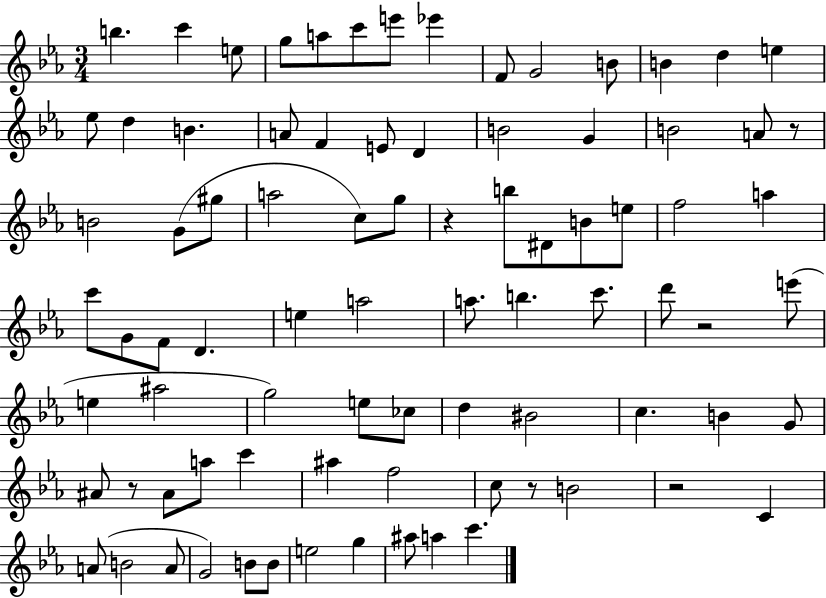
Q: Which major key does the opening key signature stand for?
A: Eb major